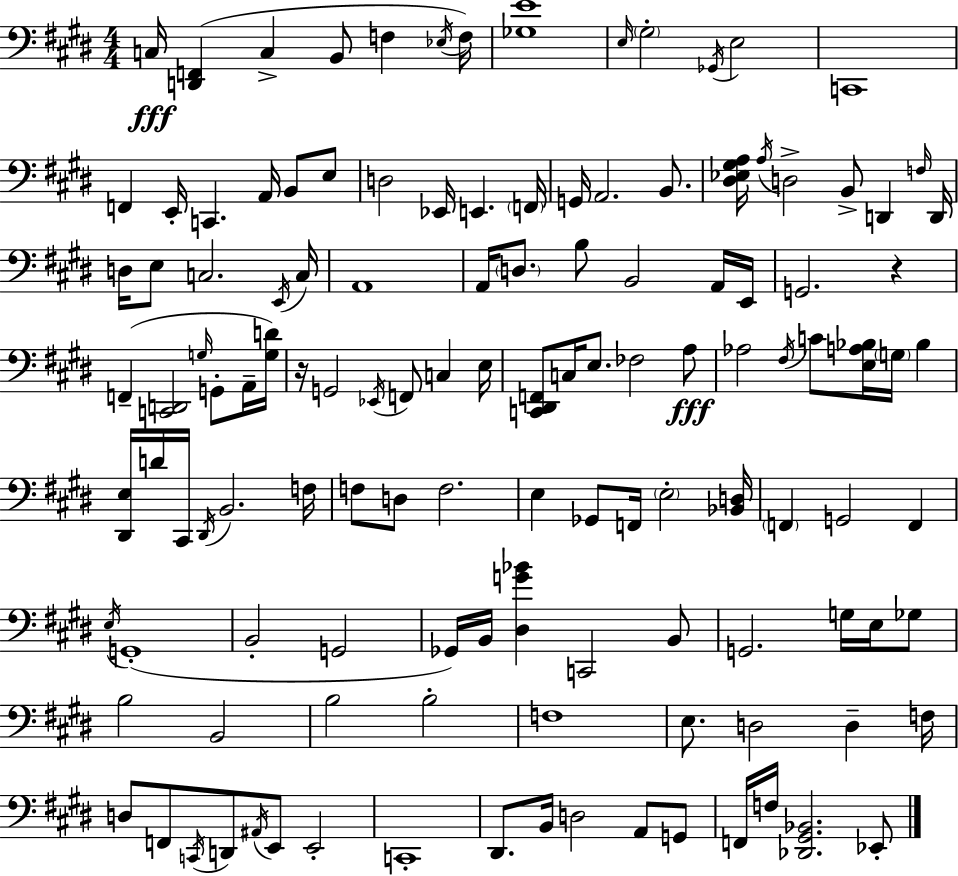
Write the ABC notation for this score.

X:1
T:
M:4/4
L:1/8
K:E clef=bass
!fff!=C,/2 ([=D,,=F,,]2 !accent!=C,2 B,, =F,2 {/_E,/2} =F,/2) | [_G,E]8 | {E,/2} .G,4 {/_G,,/2} E,4 | =C,,8 |
=F,,2 .E,,/2 =C,,3 A,,/2 B,, E, | =D,4 _E,,/2 =E,,3 =F,,/2 | =G,,/2 A,,6 B,,3/2 | [D,_E,G,A,]/2 {/A,/2} !accent!=D,4 !accent!B,, =D,,2 {=F,/2} =D,,/2 |
=D,/2 E, =C,6 {/E,,/2} =C,/2 | A,,8 | A,,/2 =D,3/2 B, B,,4 A,,/2 E,,/2 | =G,,6 z2 |
(!tenuto!=F,,2 [=C,,=D,,]4 {=G,/2} .=G,, !tenuto!A,,/2 [=G,=D]/2) | z/2 =G,,4 {/_E,,/2} =F,, =C,2 =E,/2 | [=C,,D,,=F,,] =C,/2 E,3/2 _F,4 !fff!A, | _A,4 {/F,/2} =C [E,=A,_B,]/2 =G,/2 _B,2 |
[D,,E,]/2 =D/2 C,,/2 {/^D,,/2} B,,6 =F,/2 | =F, =D, =F,6 | E,2 _G,, =F,,/2 .E,4 [_B,,=D,]/2 | =F,,2 =G,,4 =F,,2 |
{/E,/2} (.=G,,8 | .B,,4 =G,,4 | _G,,/2) B,,/2 [D,=G_B]2 =C,,4 =B,, | =G,,6 =G,/2 E,/2 _G, |
B,4 B,,4 | B,4 .B,4 | =F,8 | E,3/2 =D,4 !tenuto!=D,2 =F,/2 |
=D, =F,, {/=C,,/2} =D,, {/^A,,/2} E,, .E,,4 | .=C,,8 | D,,3/2 B,,/2 =D,4 A,, =G,, | =F,,/2 =F,/2 [_D,,G,,_B,,]6 ._E,, |]